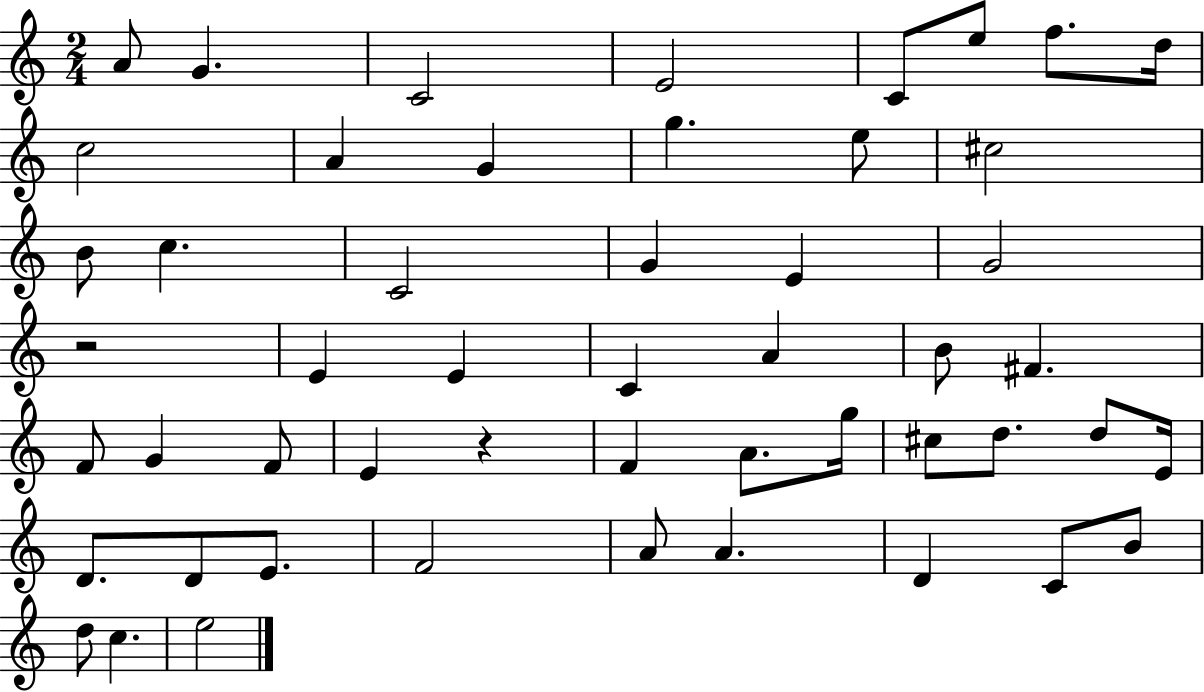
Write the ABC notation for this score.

X:1
T:
M:2/4
L:1/8
K:C
A G3 | C4 | E4 | C e f3/2 d/2 |
c4 | A2 G2 | g3 e | ^c4 |
B c3 | C4 | G2 E2 | G4 |
z4 | E2 E2 | C2 A2 | B ^F3 |
F G2 F | E2 z2 | F2 A3/2 g/2 | ^c d3/2 d E/2 |
D3/2 D E3/2 | F4 | A A3 | D2 C B |
d c3 | e4 |]